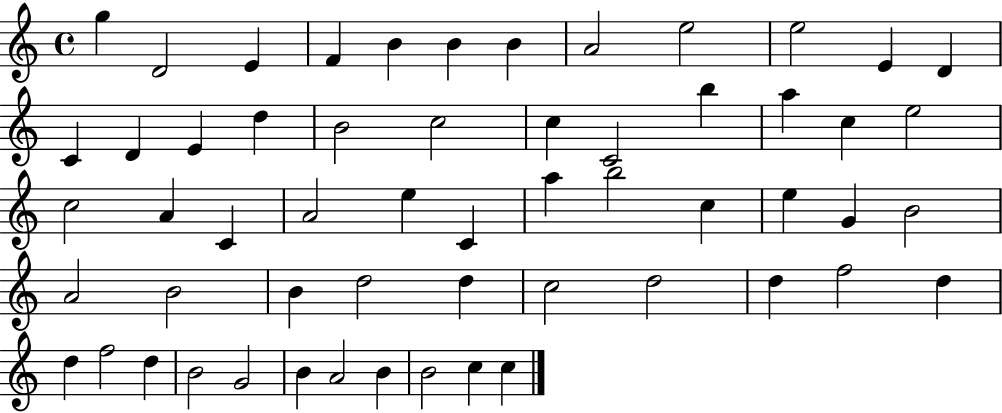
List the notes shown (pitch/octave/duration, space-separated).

G5/q D4/h E4/q F4/q B4/q B4/q B4/q A4/h E5/h E5/h E4/q D4/q C4/q D4/q E4/q D5/q B4/h C5/h C5/q C4/h B5/q A5/q C5/q E5/h C5/h A4/q C4/q A4/h E5/q C4/q A5/q B5/h C5/q E5/q G4/q B4/h A4/h B4/h B4/q D5/h D5/q C5/h D5/h D5/q F5/h D5/q D5/q F5/h D5/q B4/h G4/h B4/q A4/h B4/q B4/h C5/q C5/q